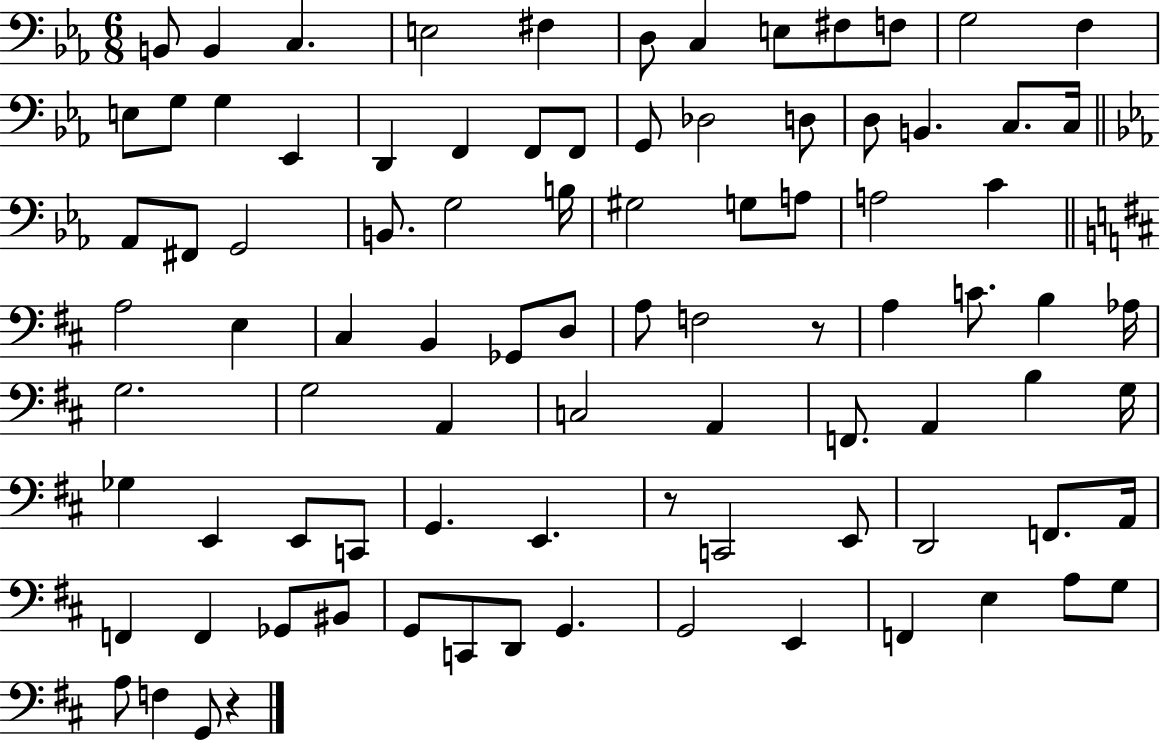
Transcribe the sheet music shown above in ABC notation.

X:1
T:
M:6/8
L:1/8
K:Eb clef=bass
=B,, =B,,2 C,3 | =E,4 ^F,2 | D, C,2 =E, ^F, =F, | G,4 F,2 |
=E, G, G,2 _E,,2 | D,,2 F,,2 F,, F,, | G,, _D,4 =D, | D, =B,,3 C,3/2 C,/2 ||
K:Eb clef=bass
A,, ^F,, G,,4 | =B,,3/2 G,4 =B,/2 | ^G,4 =G, =A, | =A,4 C2 ||
K:D clef=bass
A,4 E,2 | C,2 B,,2 _G,, D, | A, =F,4 z | A,2 =C3/2 B,2 _A,/2 |
G,6 | G,4 A,,2 | =C,4 A,,2 | =F,,3/2 A,,2 B,2 G,/2 |
_G,2 E,,2 E,, =C,, | G,,3 E,,3 | z =C,,4 E,, | D,,4 =F,,3/2 A,,/2 |
=F,,2 =F,,2 _G,, ^B,, | G,, =C,, D,, G,,3 | G,,4 E,,2 | =F,,2 E,2 A, G, |
A, =F,2 G,, z2 |]